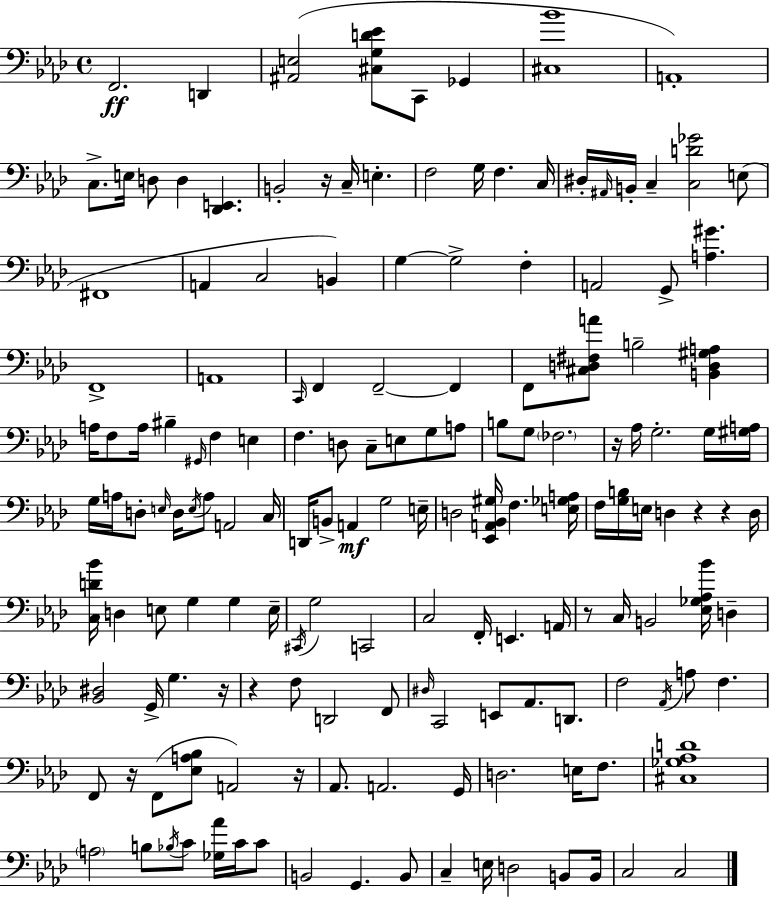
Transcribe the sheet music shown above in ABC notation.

X:1
T:
M:C
L:1/8
K:Ab clef=bass
!ff!F,,6 =D,,2 | ([^A,,=E,]4 [^C,G,=D_E] =C,, _G,,2 | [^C,B]8 | .=A,,8) |
!accent!C,3/2 =E,/2 =D, =D,2 [_D,,=E,,]3 | .=B,,4 z/2 !tenuto!C,/2 .=E,3 | F,4 G,/2 F,3 C,/2 | .^D,/2 {^A,,/2} .=B,,/2 !tenuto!C,2 [C,=D_G]4 (=E, |
^F,,8 | =A,,2 C,4 =B,,2) | G,2- !accent!G,4 .F,2 | =A,,4 !accent!G,, [=A,^G]3 |
!accent!F,,8 | =A,,8 | {C,,/2} F,,2 !tenuto!F,,4- F,,2 | F,, [^C,=D,^F,=A] !tenuto!=B,4 [=B,,=D,^G,=A,]2 |
=A,/2 F, =A,/2 !tenuto!^B,2 {^G,,/2} F,2 =E,2 | F,3 =D, !tenuto!C, =E, G, =A, | =B, G, _F,6 | z/2 A,/2 .G,6 G,/2 [^G,=A,]/2 |
G,/2 =A,/2 .=D, {=E,/2} =D,/2 {/=E,/2} =A, =A,,4 C,/2 | =D,,/2 !accent!=B,, !mf!=A,,2 G,4 !tenuto!=E,/2 | =D,4 [E,,=A,,B,,^G,]/2 F,3 [=E,_G,=A,]/2 | F,/2 [G,=B,]/2 =E,/2 =D,2 z2 z2 =D,/2 |
[C,=DB]/2 =D,2 =E, G,2 G,2 !tenuto!=E,/2 | {/^C,,/2} G,4 =C,,4 | C,4 .F,,/2 =E,,3 =A,,/2 | z C,/2 =B,,4 [E,_G,A,_B]/2 !tenuto!=D,2 |
[B,,^D,]4 !accent!G,,/2 G,3 z/2 | z2 F, =D,,4 F,, | {^D,/2} C,,4 =E,, A,,3/2 =D,,3/2 | F,4 {/A,,/2} =A, F,3 |
F,, z/2 (F,, [E,=A,B,] =A,,4) z/2 | A,,3/2 =A,,6 G,,/2 | =D,6 =E,/2 F,3/2 | [^C,_G,A,=D]8 |
=A,4 =B, {/_B,/2} C [_G,_A]/2 C/2 C | =B,,4 G,,3 =B,, | !tenuto!C,2 =E,/2 =D,4 =B,, =B,,/2 | C,4 C,4 |]